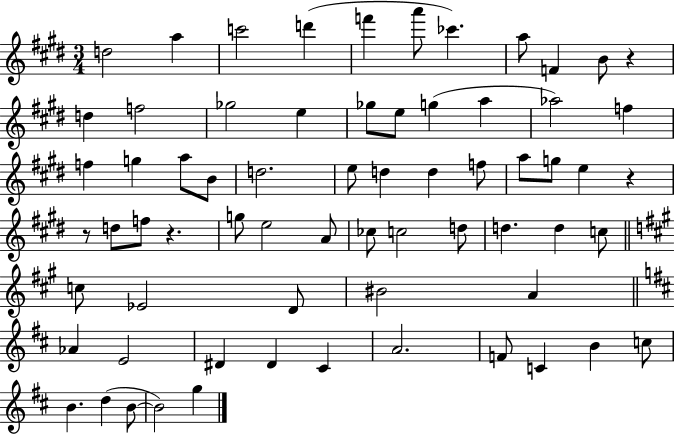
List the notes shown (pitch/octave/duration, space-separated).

D5/h A5/q C6/h D6/q F6/q A6/e Cb6/q. A5/e F4/q B4/e R/q D5/q F5/h Gb5/h E5/q Gb5/e E5/e G5/q A5/q Ab5/h F5/q F5/q G5/q A5/e B4/e D5/h. E5/e D5/q D5/q F5/e A5/e G5/e E5/q R/q R/e D5/e F5/e R/q. G5/e E5/h A4/e Cb5/e C5/h D5/e D5/q. D5/q C5/e C5/e Eb4/h D4/e B#4/h A4/q Ab4/q E4/h D#4/q D#4/q C#4/q A4/h. F4/e C4/q B4/q C5/e B4/q. D5/q B4/e B4/h G5/q